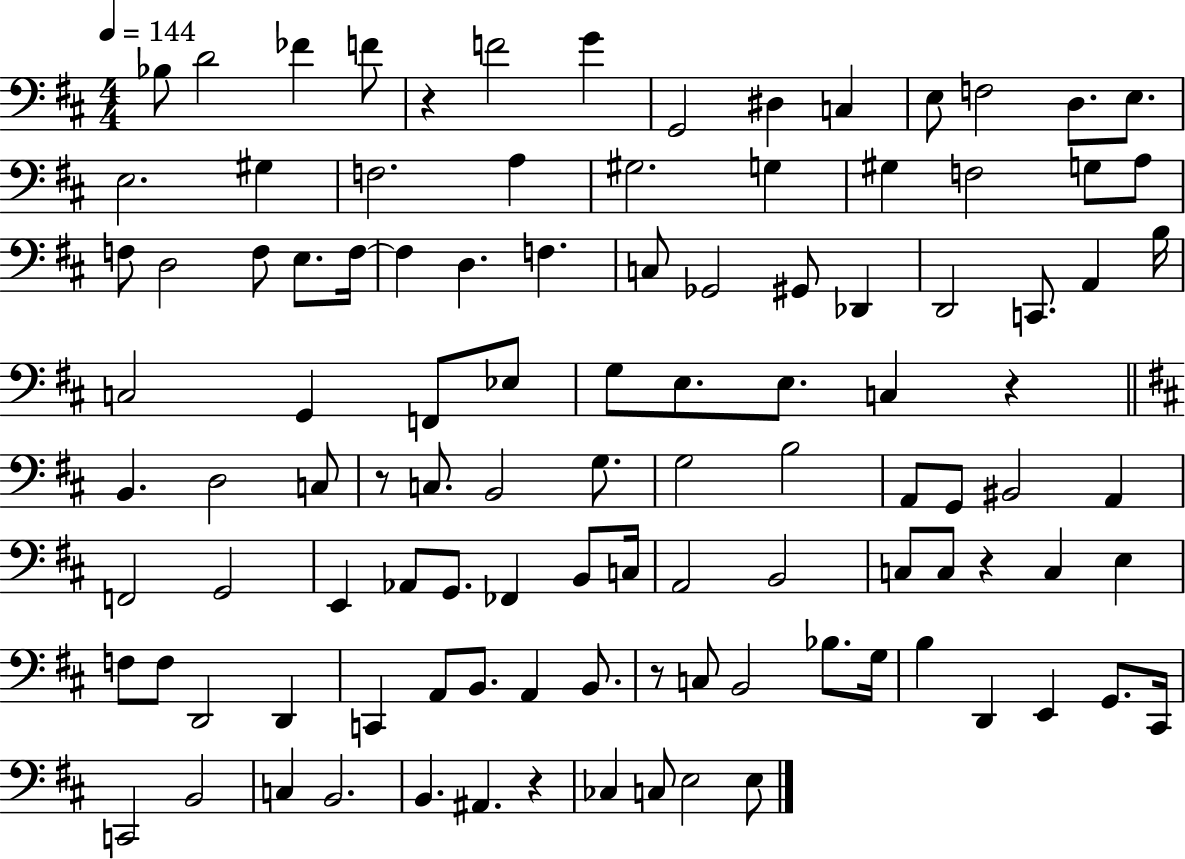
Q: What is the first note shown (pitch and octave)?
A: Bb3